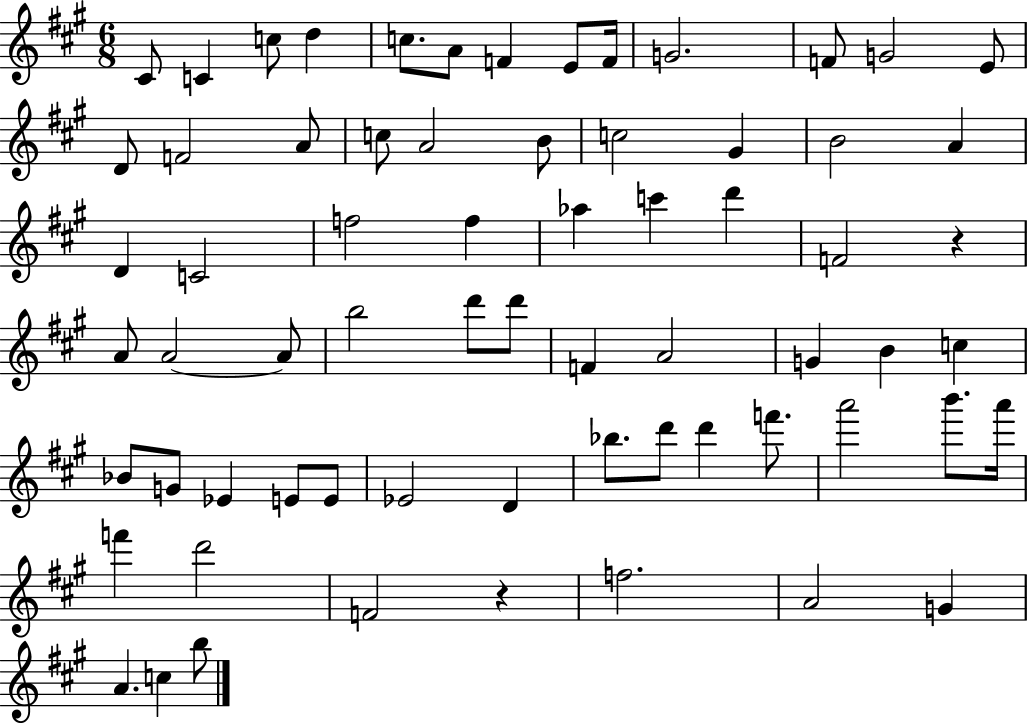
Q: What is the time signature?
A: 6/8